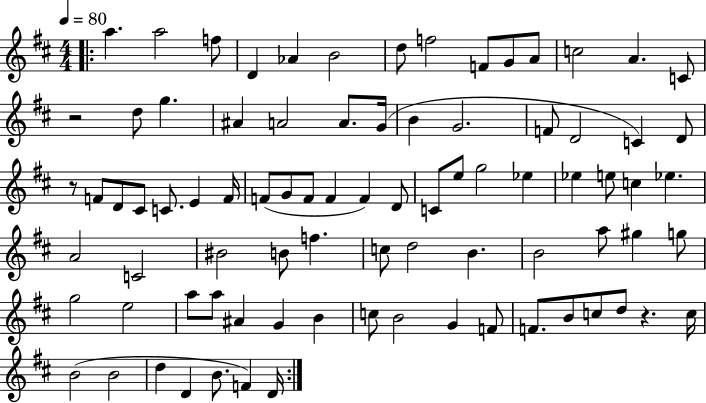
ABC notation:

X:1
T:
M:4/4
L:1/8
Q:1/4=80
K:D
|: a3 a4 =f | D2 _A2 B4 | d =f4 =F G A | =c4 A3 =C |
z4 d g3 | ^A2 =A4 =A3/2 (G/2 | B2 G6 | =F D4 =C2) D |
z =F D C =C3/2 E2 =F/2 | (=F G =F =F2 =F2) D | =C e g4 _e2 | _e2 =e =c2 _e3 |
A4 =C4 | ^B4 =B =f3 | =c d4 B3 | B4 a ^g2 =g |
g4 e4 | a a ^A2 G2 B2 | =c B4 G2 =F | =F3/2 B =c d z3 =c/2 |
(B4 B4 | d2 D2 B3/2 =F2) D/2 :|